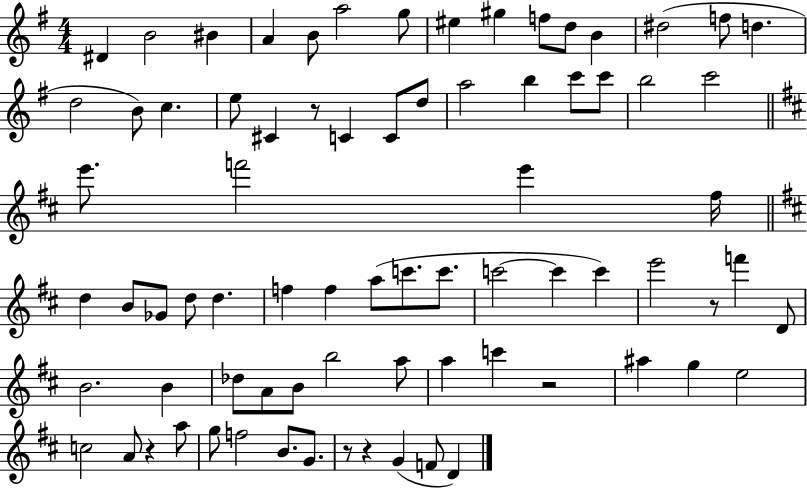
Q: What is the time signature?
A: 4/4